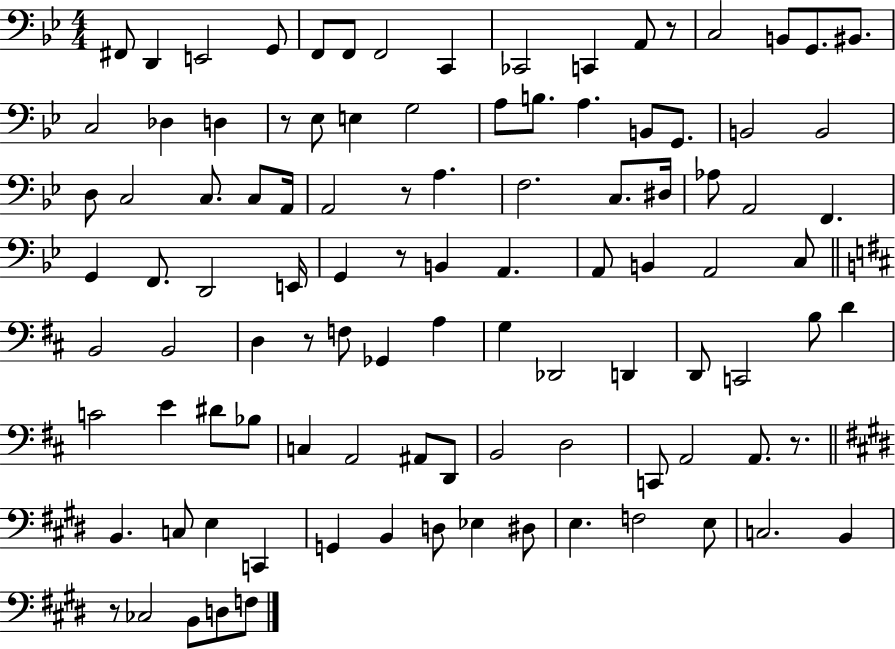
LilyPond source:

{
  \clef bass
  \numericTimeSignature
  \time 4/4
  \key bes \major
  fis,8 d,4 e,2 g,8 | f,8 f,8 f,2 c,4 | ces,2 c,4 a,8 r8 | c2 b,8 g,8. bis,8. | \break c2 des4 d4 | r8 ees8 e4 g2 | a8 b8. a4. b,8 g,8. | b,2 b,2 | \break d8 c2 c8. c8 a,16 | a,2 r8 a4. | f2. c8. dis16 | aes8 a,2 f,4. | \break g,4 f,8. d,2 e,16 | g,4 r8 b,4 a,4. | a,8 b,4 a,2 c8 | \bar "||" \break \key b \minor b,2 b,2 | d4 r8 f8 ges,4 a4 | g4 des,2 d,4 | d,8 c,2 b8 d'4 | \break c'2 e'4 dis'8 bes8 | c4 a,2 ais,8 d,8 | b,2 d2 | c,8 a,2 a,8. r8. | \break \bar "||" \break \key e \major b,4. c8 e4 c,4 | g,4 b,4 d8 ees4 dis8 | e4. f2 e8 | c2. b,4 | \break r8 ces2 b,8 d8 f8 | \bar "|."
}